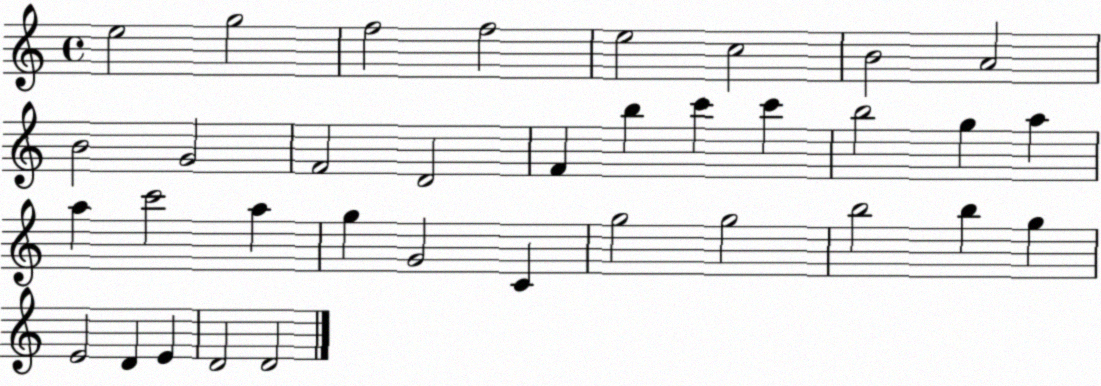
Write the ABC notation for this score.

X:1
T:
M:C
L:1/8
K:C
e4 g4 | f4 f4 | e4 c4 | B4 A4 |
B4 G4 | F4 D4 | F2 b2 c'2 c'2 | b4 g2 a2 |
a2 c'4 a2 | g2 G4 C2 | g4 g4 | b4 b2 g2 |
E4 D2 E2 | D4 D4 |]